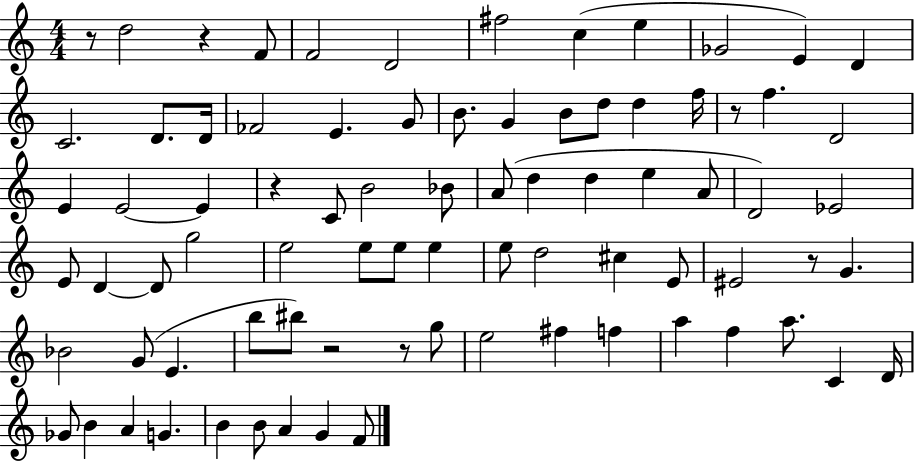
R/e D5/h R/q F4/e F4/h D4/h F#5/h C5/q E5/q Gb4/h E4/q D4/q C4/h. D4/e. D4/s Fb4/h E4/q. G4/e B4/e. G4/q B4/e D5/e D5/q F5/s R/e F5/q. D4/h E4/q E4/h E4/q R/q C4/e B4/h Bb4/e A4/e D5/q D5/q E5/q A4/e D4/h Eb4/h E4/e D4/q D4/e G5/h E5/h E5/e E5/e E5/q E5/e D5/h C#5/q E4/e E#4/h R/e G4/q. Bb4/h G4/e E4/q. B5/e B#5/e R/h R/e G5/e E5/h F#5/q F5/q A5/q F5/q A5/e. C4/q D4/s Gb4/e B4/q A4/q G4/q. B4/q B4/e A4/q G4/q F4/e